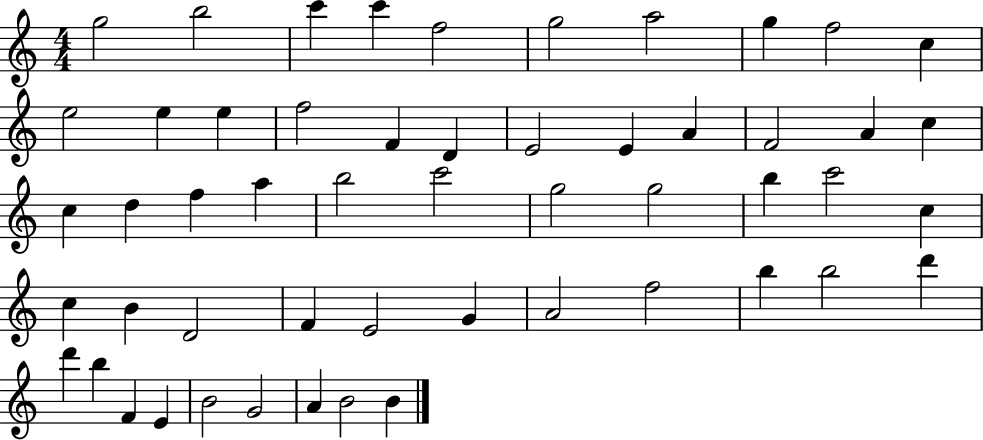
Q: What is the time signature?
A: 4/4